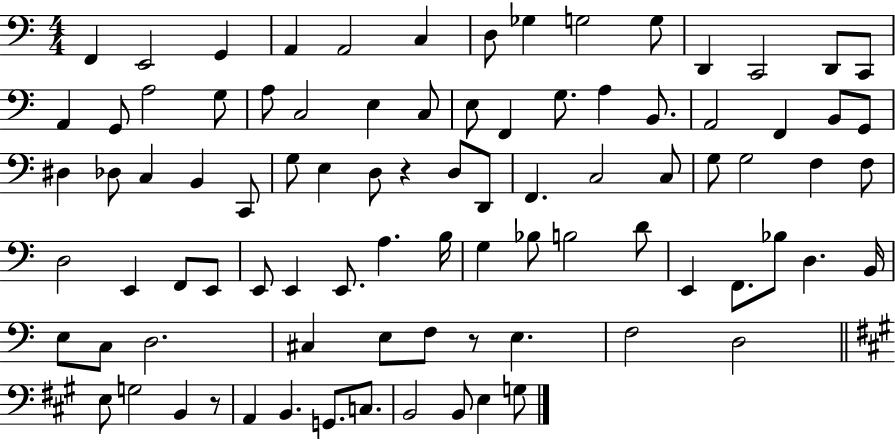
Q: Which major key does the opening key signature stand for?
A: C major